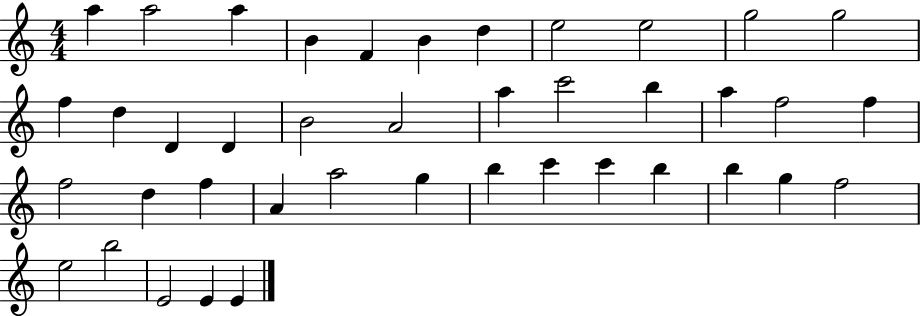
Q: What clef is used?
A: treble